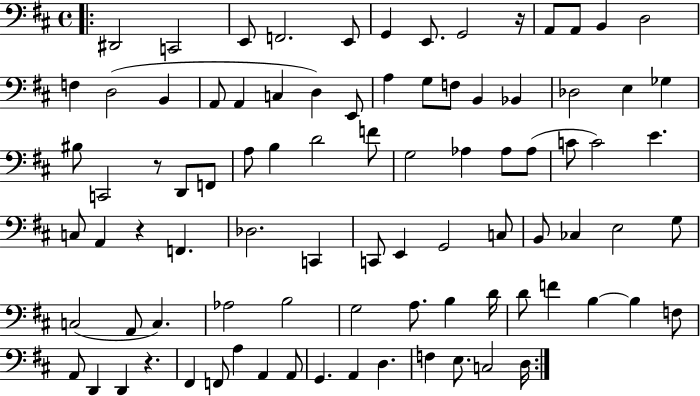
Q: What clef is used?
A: bass